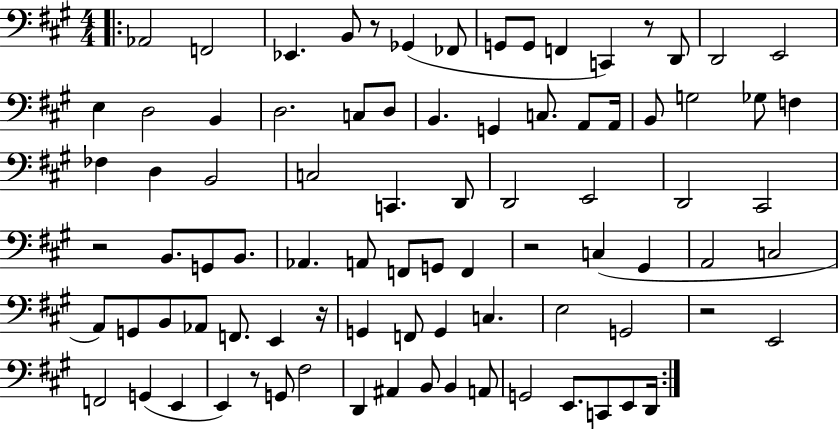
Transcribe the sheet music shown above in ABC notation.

X:1
T:
M:4/4
L:1/8
K:A clef=bass
|: _A,,4 =F,,4 | _E,,3 B,, z (_G,,2 _F,, | =G,, =G,, =F,,2 =C,,2) z D,, | D,,4 E,,4 |
E,2 D,4 B,,2 | D,6 =C, D, | B,,3 =G,,2 =C,3/2 A,, A,,/2 | B,, =G,4 _G, =F,2 |
_F,2 D,2 B,,4 | =C,4 =C,,3 D,, | D,,4 E,,4 | D,,4 C,,4 |
z4 B,,3/2 =G,, B,,3/2 | _A,,3 =A,, =F,, =G,, =F,,2 | z4 (=C,2 G,,2 | A,,4 =C,4 |
A,,) =G,, B,, _A,, =F,,3/2 E,,2 z/2 | =G,,2 =F,, =G,,2 =C,3 | E,4 =G,,4 | z4 E,,4 |
=F,,4 (=G,,2 E,,2 | E,,2) z =G,, F,4 | D,,2 ^A,,2 B,, B,,2 =A,, | =G,,4 E,,3/2 =C,, E,, D,,/2 :|